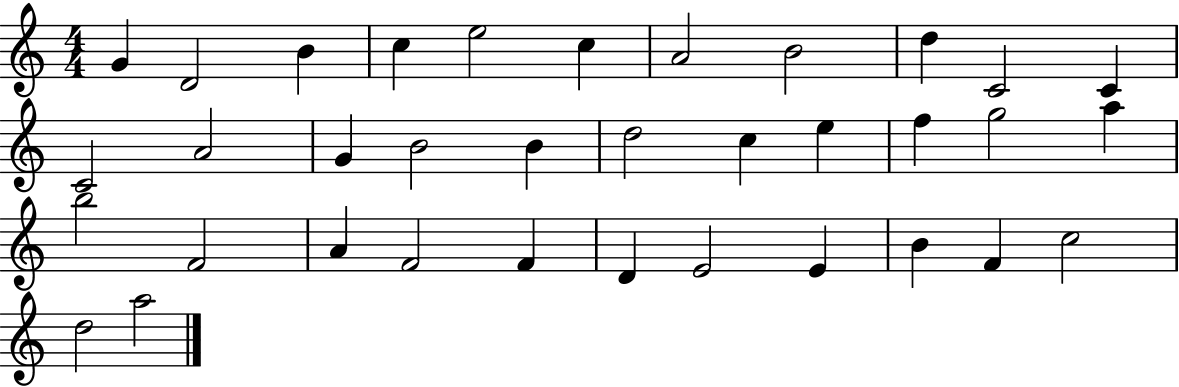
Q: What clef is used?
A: treble